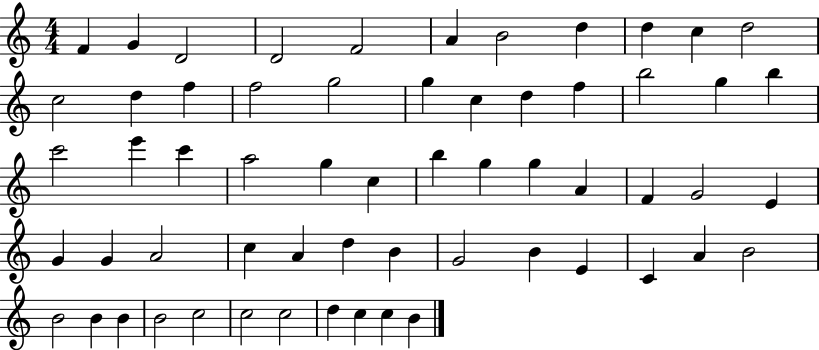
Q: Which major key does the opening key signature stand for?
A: C major